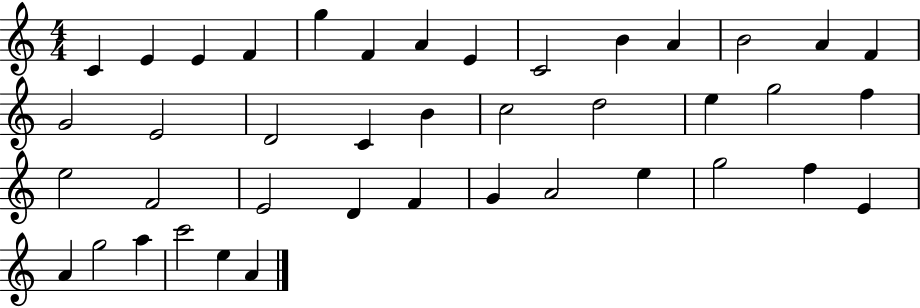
{
  \clef treble
  \numericTimeSignature
  \time 4/4
  \key c \major
  c'4 e'4 e'4 f'4 | g''4 f'4 a'4 e'4 | c'2 b'4 a'4 | b'2 a'4 f'4 | \break g'2 e'2 | d'2 c'4 b'4 | c''2 d''2 | e''4 g''2 f''4 | \break e''2 f'2 | e'2 d'4 f'4 | g'4 a'2 e''4 | g''2 f''4 e'4 | \break a'4 g''2 a''4 | c'''2 e''4 a'4 | \bar "|."
}